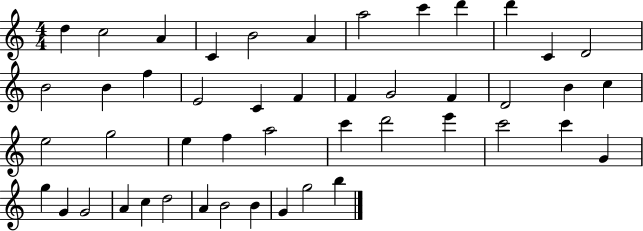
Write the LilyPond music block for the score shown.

{
  \clef treble
  \numericTimeSignature
  \time 4/4
  \key c \major
  d''4 c''2 a'4 | c'4 b'2 a'4 | a''2 c'''4 d'''4 | d'''4 c'4 d'2 | \break b'2 b'4 f''4 | e'2 c'4 f'4 | f'4 g'2 f'4 | d'2 b'4 c''4 | \break e''2 g''2 | e''4 f''4 a''2 | c'''4 d'''2 e'''4 | c'''2 c'''4 g'4 | \break g''4 g'4 g'2 | a'4 c''4 d''2 | a'4 b'2 b'4 | g'4 g''2 b''4 | \break \bar "|."
}